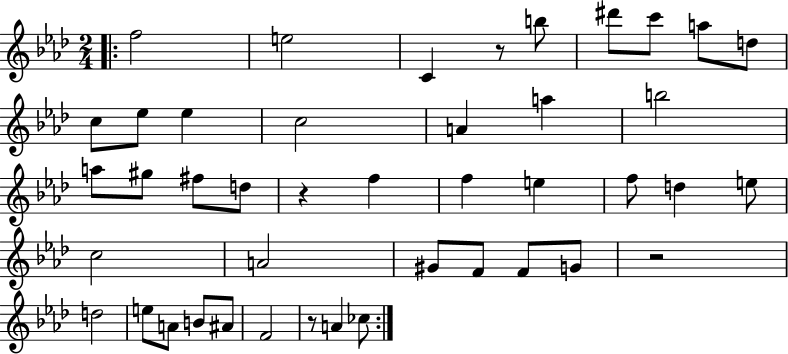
F5/h E5/h C4/q R/e B5/e D#6/e C6/e A5/e D5/e C5/e Eb5/e Eb5/q C5/h A4/q A5/q B5/h A5/e G#5/e F#5/e D5/e R/q F5/q F5/q E5/q F5/e D5/q E5/e C5/h A4/h G#4/e F4/e F4/e G4/e R/h D5/h E5/e A4/e B4/e A#4/e F4/h R/e A4/q Cb5/e